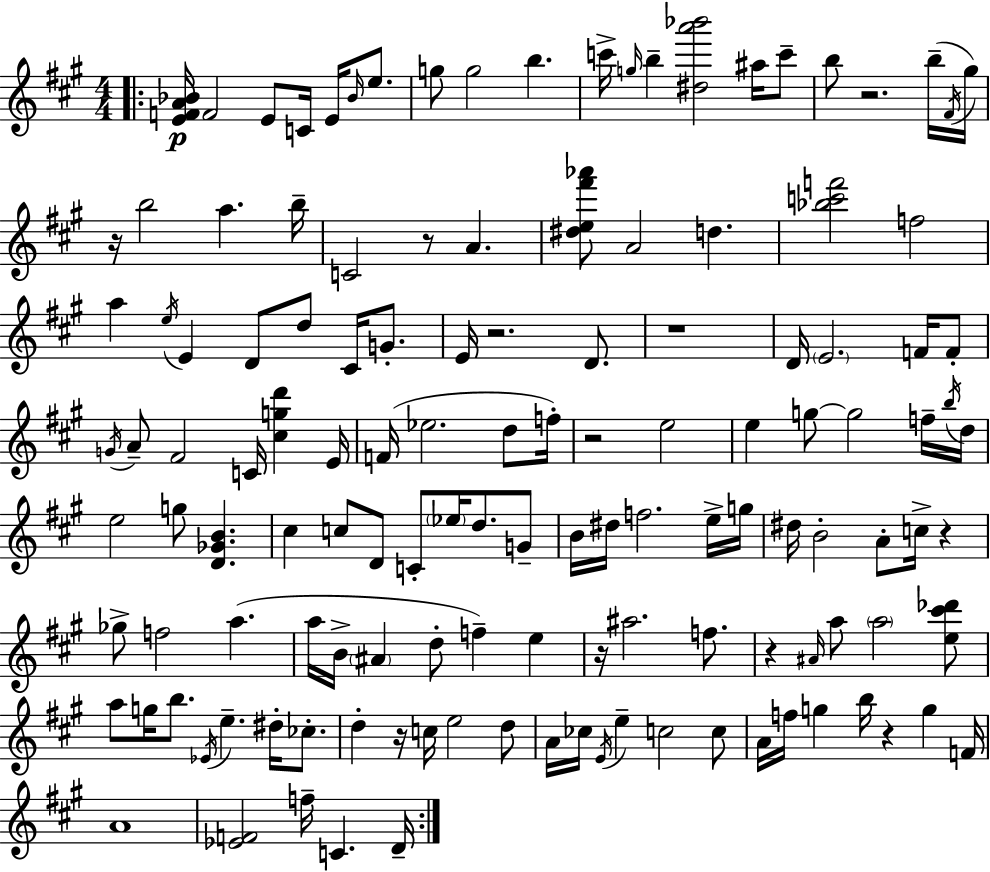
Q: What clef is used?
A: treble